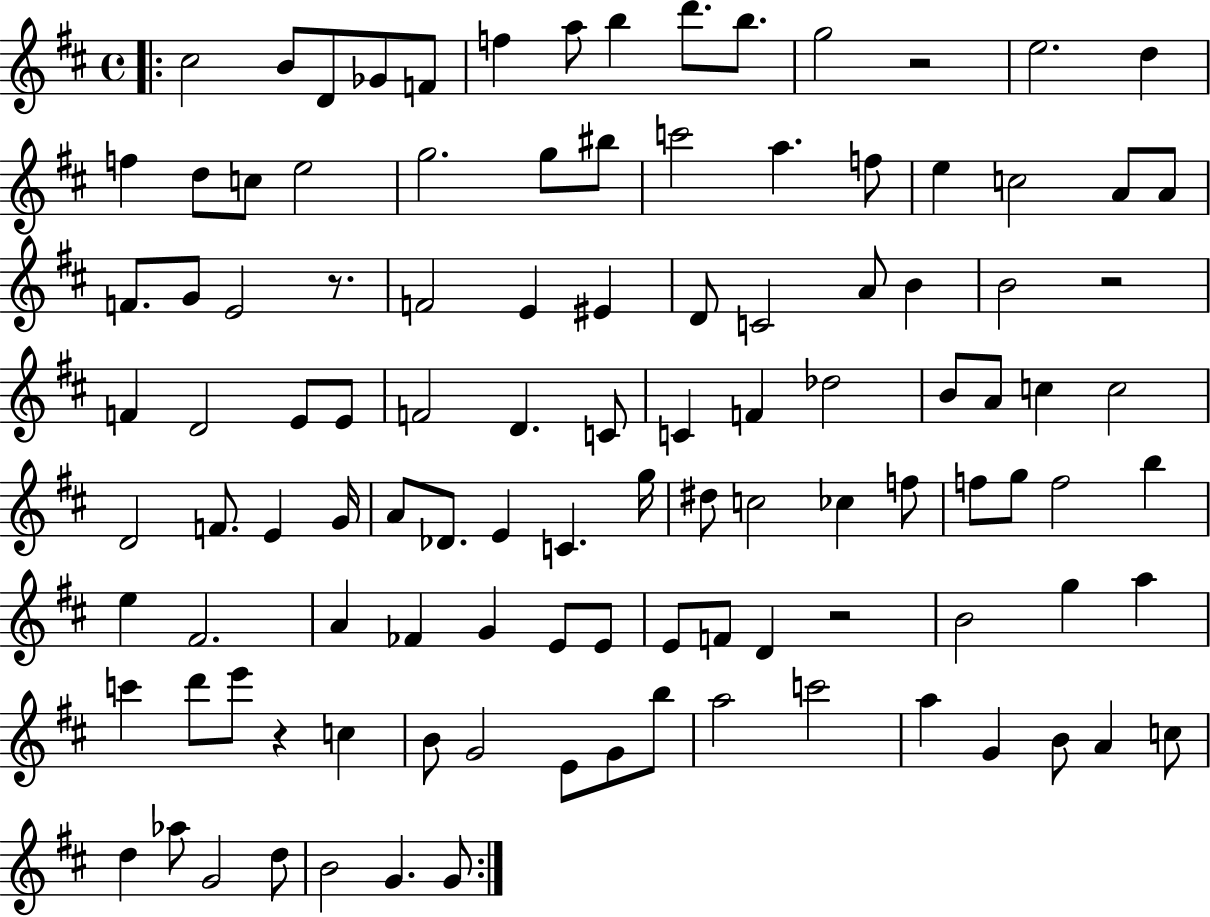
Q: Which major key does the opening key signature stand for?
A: D major